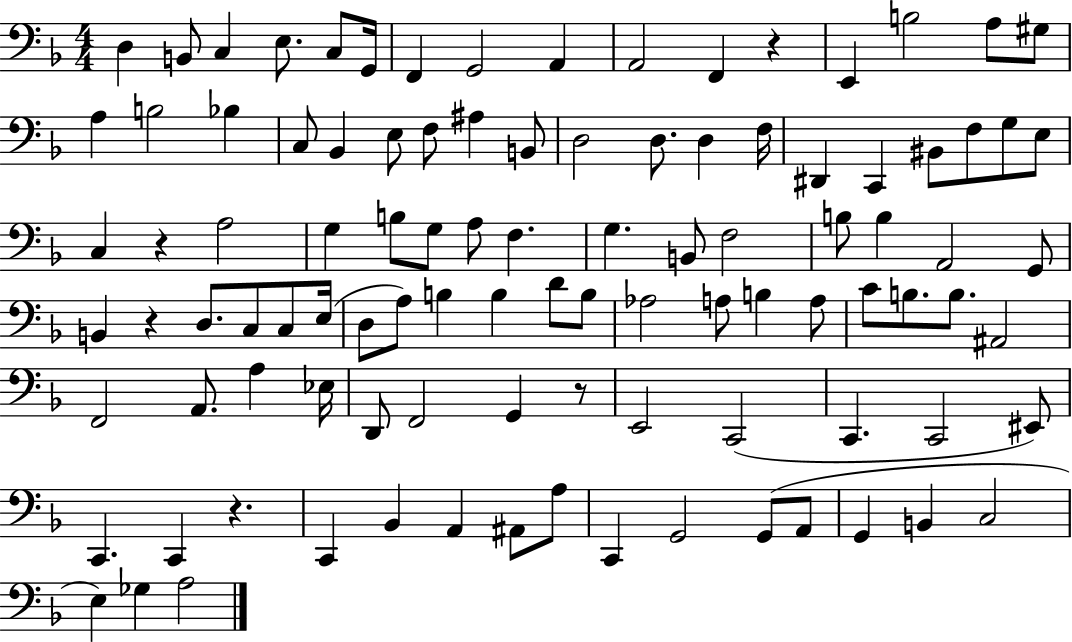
{
  \clef bass
  \numericTimeSignature
  \time 4/4
  \key f \major
  d4 b,8 c4 e8. c8 g,16 | f,4 g,2 a,4 | a,2 f,4 r4 | e,4 b2 a8 gis8 | \break a4 b2 bes4 | c8 bes,4 e8 f8 ais4 b,8 | d2 d8. d4 f16 | dis,4 c,4 bis,8 f8 g8 e8 | \break c4 r4 a2 | g4 b8 g8 a8 f4. | g4. b,8 f2 | b8 b4 a,2 g,8 | \break b,4 r4 d8. c8 c8 e16( | d8 a8) b4 b4 d'8 b8 | aes2 a8 b4 a8 | c'8 b8. b8. ais,2 | \break f,2 a,8. a4 ees16 | d,8 f,2 g,4 r8 | e,2 c,2( | c,4. c,2 eis,8) | \break c,4. c,4 r4. | c,4 bes,4 a,4 ais,8 a8 | c,4 g,2 g,8( a,8 | g,4 b,4 c2 | \break e4) ges4 a2 | \bar "|."
}